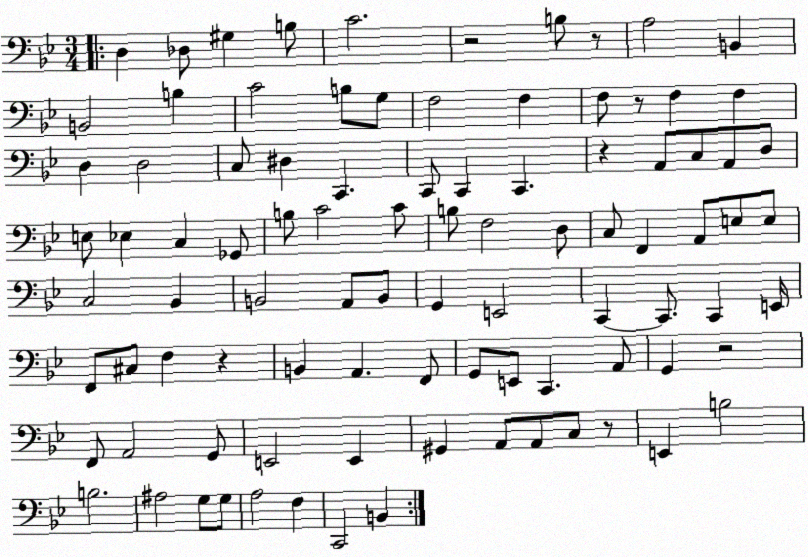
X:1
T:
M:3/4
L:1/8
K:Bb clef=bass
|: D,2 _D, ^G,2 =B, | C6 | z4 =B, z | A,4 =B,,2 |
=B,,4 =B,2 | C4 =B, G, | F,4 F,2 | F, z F,2 F,2 |
D,2 D,4 | C, ^D,2 C,,3 | C,, C,,2 C,,3 | z2 A,, C, A,, D, |
=E, _E,2 C,2 _G,, | =B, C4 C | =B, F,4 D, | C, F,,2 A,, =E, =E, |
C,4 B,,2 | =B,,4 A,, =B,, | G,,2 =E,,4 | C,,2- C,,3/2 C,,2 =E,,/2 |
F,, ^C, F,2 z2 | =B,,2 A,,3 F,, | G,, =E,, C,,3 A,, | G,,2 z4 |
F,, A,,4 G,, | =E,,4 =E,,2 | ^G,,2 A,, A,, C, z | =E,,2 =B,4 |
=B,6 | ^A,4 G, G, | A,4 F,2 | C,,4 =B,,2 :|